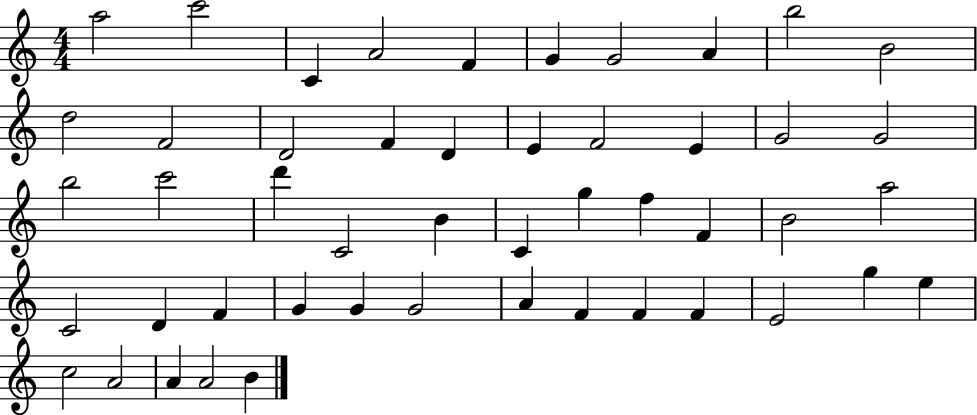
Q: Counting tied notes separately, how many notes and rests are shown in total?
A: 49